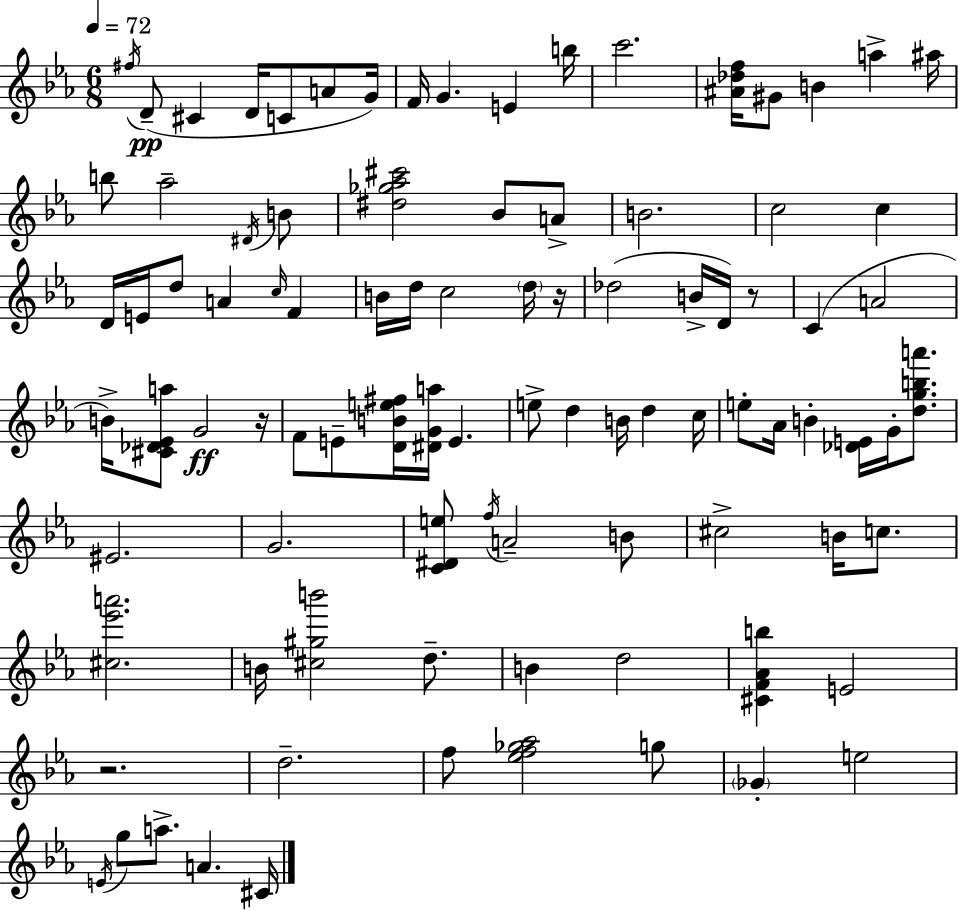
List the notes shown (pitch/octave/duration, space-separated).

{F#5/s} D4/e C#4/q D4/s C4/e A4/e G4/s F4/s G4/q. E4/q B5/s C6/h. [A#4,Db5,F5]/s G#4/e B4/q A5/q A#5/s B5/e Ab5/h {D#4/s} B4/e [D#5,Gb5,Ab5,C#6]/h Bb4/e A4/e B4/h. C5/h C5/q D4/s E4/s D5/e A4/q {C5/s} F4/q B4/s D5/s C5/h D5/s R/s Db5/h B4/s D4/s R/e C4/q A4/h B4/s [C#4,Db4,Eb4,A5]/e G4/h R/s F4/e E4/e [D4,B4,E5,F#5]/s [D#4,G4,A5]/s E4/q. E5/e D5/q B4/s D5/q C5/s E5/e Ab4/s B4/q [Db4,E4]/s G4/s [D5,G5,B5,A6]/e. E#4/h. G4/h. [C4,D#4,E5]/e {F5/s} A4/h B4/e C#5/h B4/s C5/e. [C#5,Eb6,A6]/h. B4/s [C#5,G#5,B6]/h D5/e. B4/q D5/h [C#4,F4,Ab4,B5]/q E4/h R/h. D5/h. F5/e [Eb5,F5,Gb5,Ab5]/h G5/e Gb4/q E5/h {E4/s} G5/e A5/e. A4/q. C#4/s